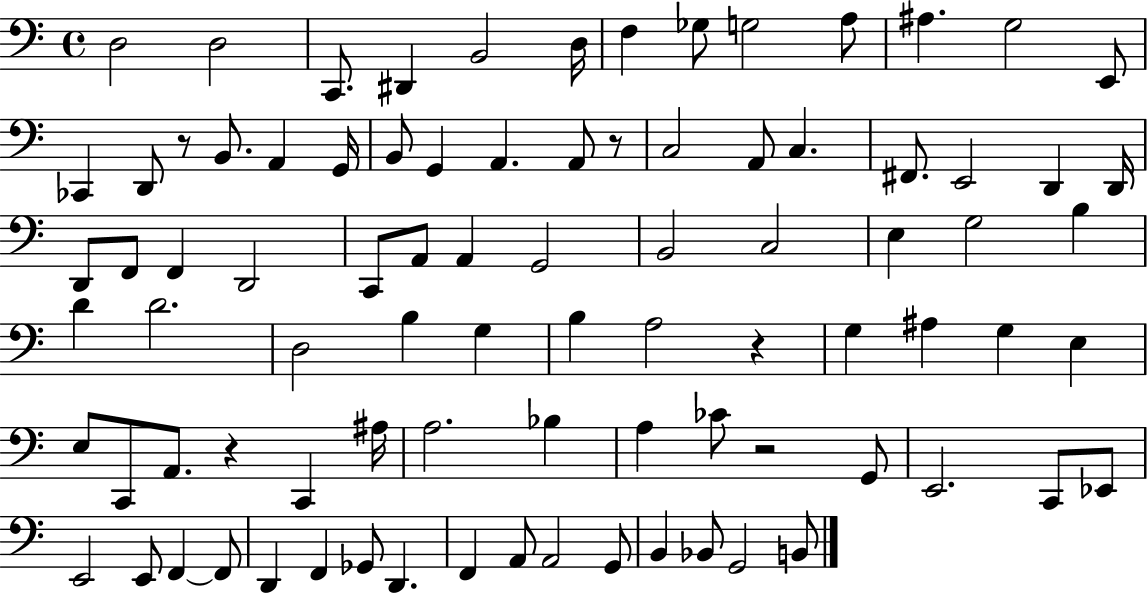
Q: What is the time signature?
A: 4/4